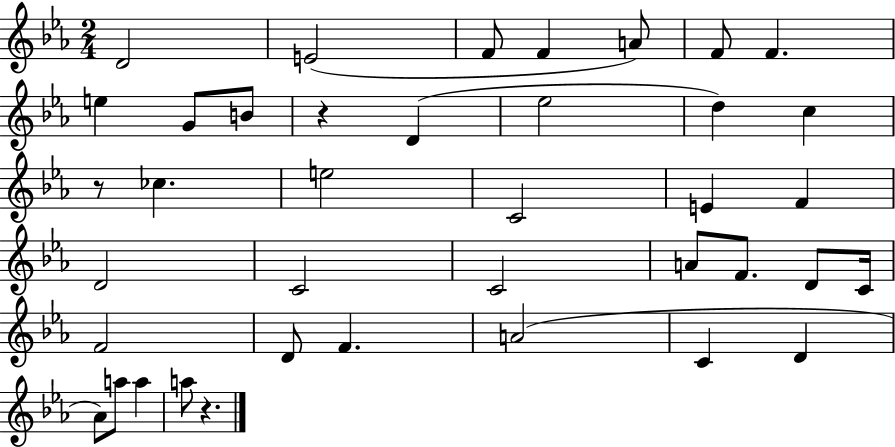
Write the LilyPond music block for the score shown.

{
  \clef treble
  \numericTimeSignature
  \time 2/4
  \key ees \major
  d'2 | e'2( | f'8 f'4 a'8) | f'8 f'4. | \break e''4 g'8 b'8 | r4 d'4( | ees''2 | d''4) c''4 | \break r8 ces''4. | e''2 | c'2 | e'4 f'4 | \break d'2 | c'2 | c'2 | a'8 f'8. d'8 c'16 | \break f'2 | d'8 f'4. | a'2( | c'4 d'4 | \break aes'8) a''8 a''4 | a''8 r4. | \bar "|."
}